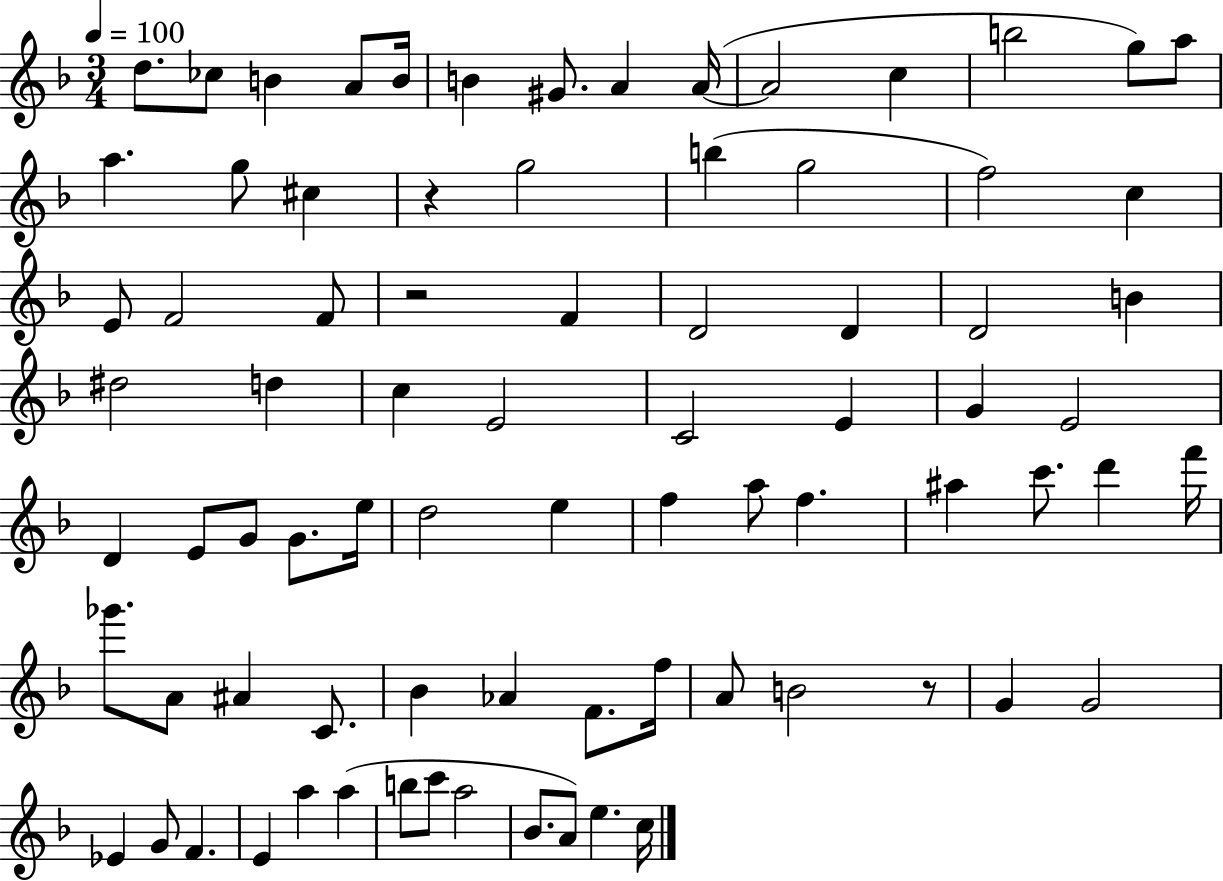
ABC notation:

X:1
T:
M:3/4
L:1/8
Q:1/4=100
K:F
d3/2 _c =B2 A =B/2 | =B2 ^G3/2 A2 (A/2- | A4 c2 | =b4 g) a |
a3 g ^c2 | z2 g4 | (=b2 g4 | f4) c2 |
E F4 F | z4 F2 | D4 D2 | D4 =B2 |
^d4 =d2 | c2 E4 | C4 E2 | G2 E4 |
D2 E G G3/2 e/2 | d4 e2 | f2 a f3 | ^a2 c'3/2 d'2 f'/2 |
_g'3/2 A ^A2 C3/2 | B2 _A2 F3/2 f/2 | A =B4 z | G2 G4 |
_E2 G F3 | E2 a2 (a2 | =b c' a4 | B3/2 A) e3 c/2 |]